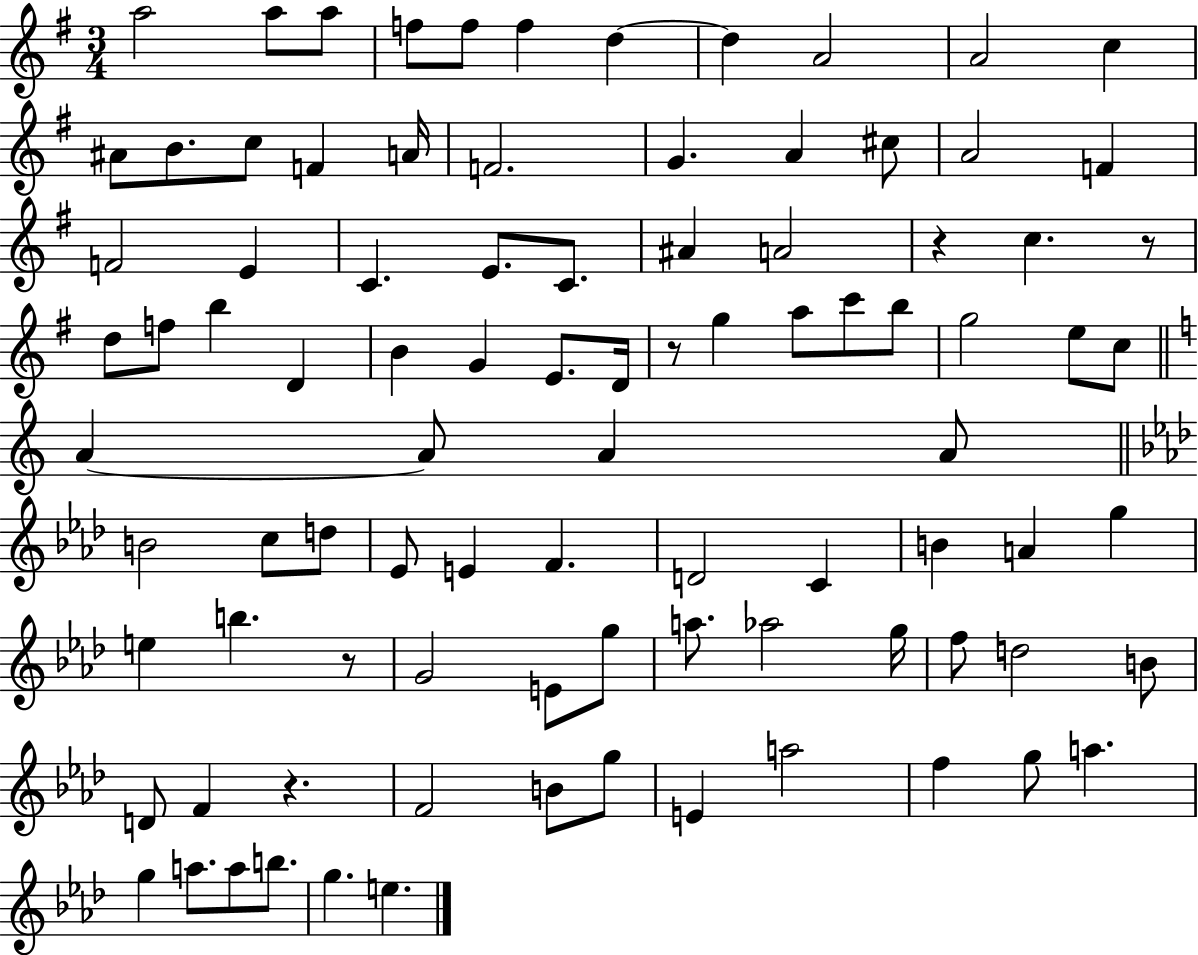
A5/h A5/e A5/e F5/e F5/e F5/q D5/q D5/q A4/h A4/h C5/q A#4/e B4/e. C5/e F4/q A4/s F4/h. G4/q. A4/q C#5/e A4/h F4/q F4/h E4/q C4/q. E4/e. C4/e. A#4/q A4/h R/q C5/q. R/e D5/e F5/e B5/q D4/q B4/q G4/q E4/e. D4/s R/e G5/q A5/e C6/e B5/e G5/h E5/e C5/e A4/q A4/e A4/q A4/e B4/h C5/e D5/e Eb4/e E4/q F4/q. D4/h C4/q B4/q A4/q G5/q E5/q B5/q. R/e G4/h E4/e G5/e A5/e. Ab5/h G5/s F5/e D5/h B4/e D4/e F4/q R/q. F4/h B4/e G5/e E4/q A5/h F5/q G5/e A5/q. G5/q A5/e. A5/e B5/e. G5/q. E5/q.